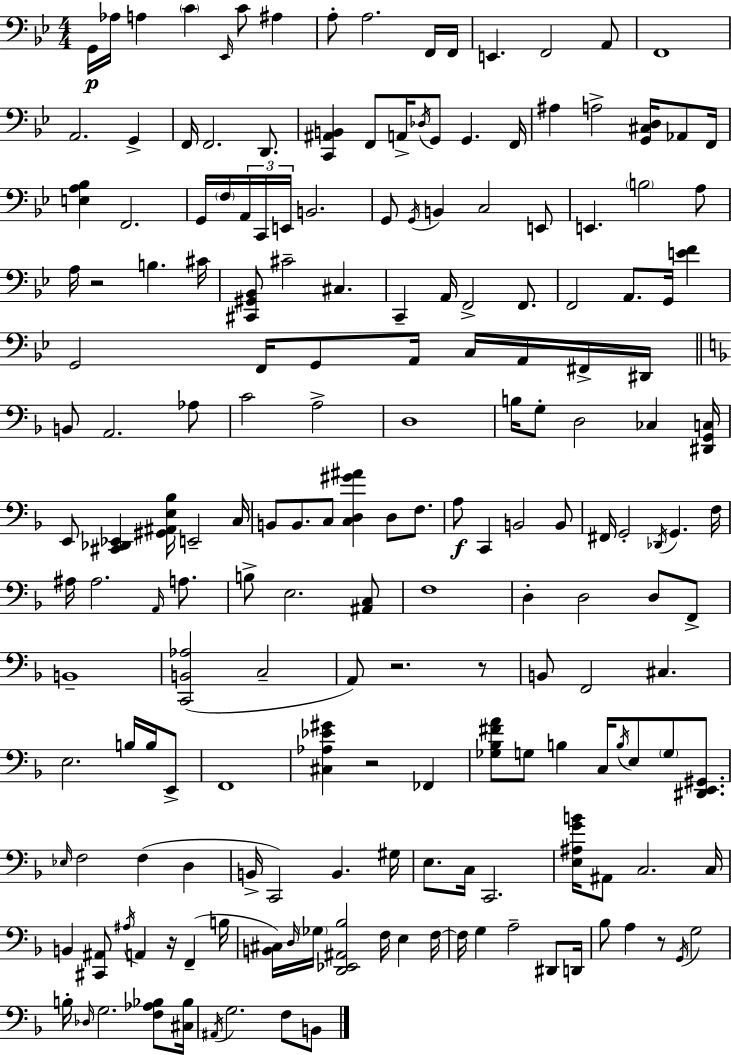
G2/s Ab3/s A3/q C4/q {Eb2/s} C4/e A#3/q A3/e A3/h. F2/s F2/s E2/q. F2/h A2/e F2/w A2/h. G2/q F2/s F2/h. D2/e. [C2,A#2,B2]/q F2/e A2/s {Db3/s} G2/e G2/q. F2/s A#3/q A3/h [G2,C#3,D3]/s Ab2/e F2/s [E3,A3,Bb3]/q F2/h. G2/s F3/s 3(A2/s C2/s E2/s) B2/h. G2/e {G2/s} B2/q C3/h E2/e E2/q. B3/h A3/e A3/s R/h B3/q. C#4/s [C#2,G#2,Bb2]/e C#4/h C#3/q. C2/q A2/s F2/h F2/e. F2/h A2/e. G2/s [E4,F4]/q G2/h F2/s G2/e A2/s C3/s A2/s F#2/s D#2/s B2/e A2/h. Ab3/e C4/h A3/h D3/w B3/s G3/e D3/h Cb3/q [D#2,G2,C3]/s E2/e [C#2,Db2,Eb2]/q [G#2,A#2,E3,Bb3]/s E2/h C3/s B2/e B2/e. C3/e [C3,D3,G#4,A#4]/q D3/e F3/e. A3/e C2/q B2/h B2/e F#2/s G2/h {Db2/s} G2/q. F3/s A#3/s A#3/h. {A2/s} A3/e. B3/e E3/h. [A#2,C3]/e F3/w D3/q D3/h D3/e F2/e B2/w [C2,B2,Ab3]/h C3/h A2/e R/h. R/e B2/e F2/h C#3/q. E3/h. B3/s B3/s E2/e F2/w [C#3,Ab3,Eb4,G#4]/q R/h Fb2/q [Gb3,Bb3,F#4,A4]/e G3/e B3/q C3/s {B3/s} E3/e G3/e [D#2,E2,G#2]/e. {Eb3/s} F3/h F3/q D3/q B2/s C2/h B2/q. G#3/s E3/e. C3/s C2/h. [E3,A#3,G4,B4]/s A#2/e C3/h. C3/s B2/q [C#2,A#2]/e {A#3/s} A2/q R/s F2/q B3/s [B2,C#3]/s {D3/s} Gb3/s [D2,Eb2,A#2,Bb3]/h F3/s E3/q F3/s F3/s G3/q A3/h D#2/e D2/s Bb3/e A3/q R/e {G2/s} G3/h B3/s {Db3/s} G3/h. [F3,Ab3,Bb3]/e [C#3,Bb3]/s {A#2/s} G3/h. F3/e B2/e